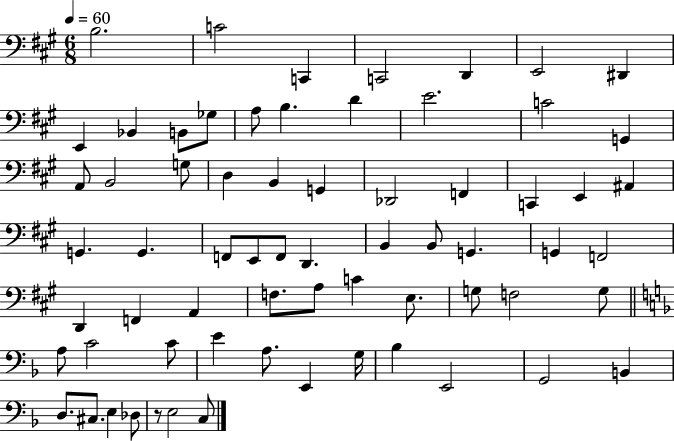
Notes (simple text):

B3/h. C4/h C2/q C2/h D2/q E2/h D#2/q E2/q Bb2/q B2/e Gb3/e A3/e B3/q. D4/q E4/h. C4/h G2/q A2/e B2/h G3/e D3/q B2/q G2/q Db2/h F2/q C2/q E2/q A#2/q G2/q. G2/q. F2/e E2/e F2/e D2/q. B2/q B2/e G2/q. G2/q F2/h D2/q F2/q A2/q F3/e. A3/e C4/q E3/e. G3/e F3/h G3/e A3/e C4/h C4/e E4/q A3/e. E2/q G3/s Bb3/q E2/h G2/h B2/q D3/e. C#3/e. E3/q Db3/e R/e E3/h C3/e